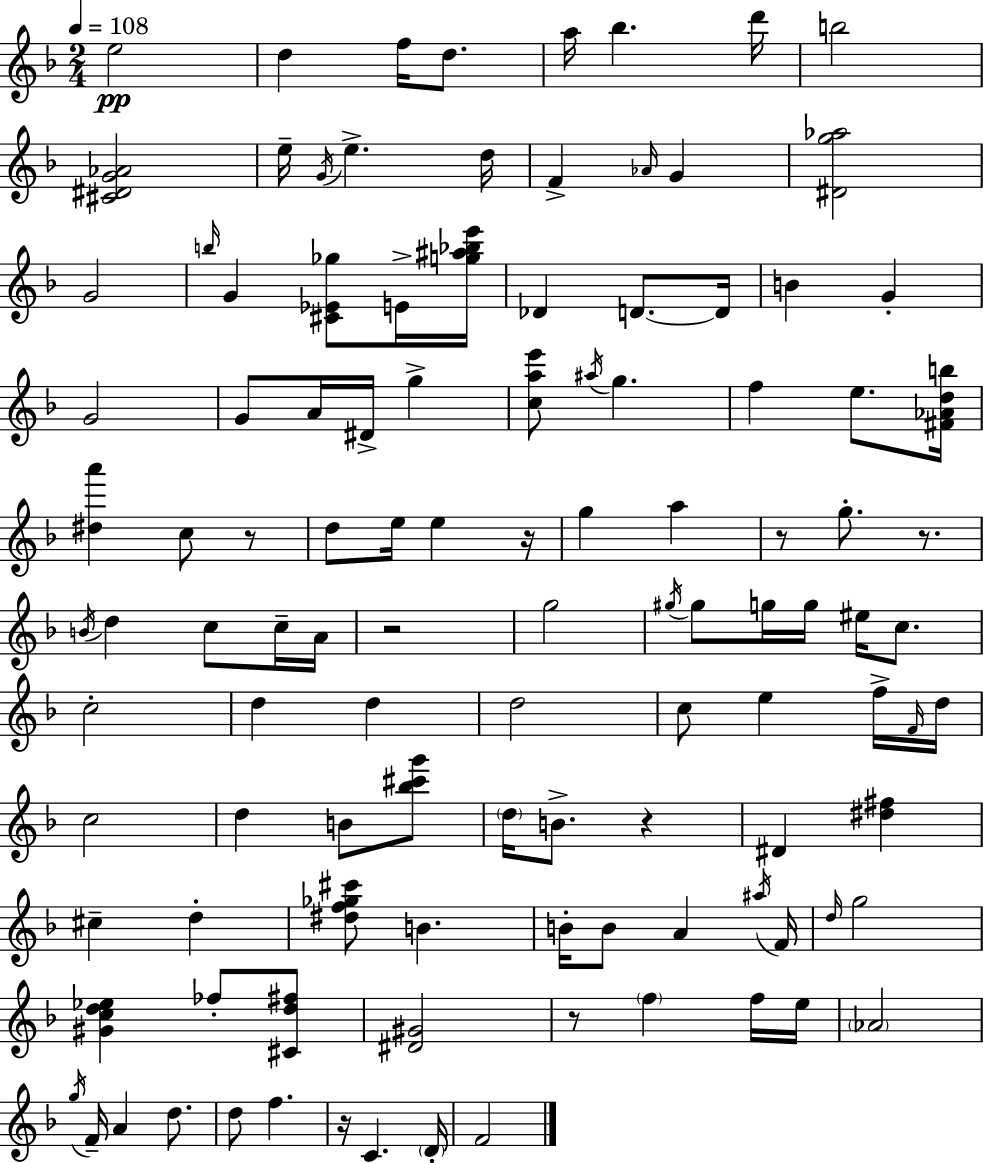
{
  \clef treble
  \numericTimeSignature
  \time 2/4
  \key f \major
  \tempo 4 = 108
  e''2\pp | d''4 f''16 d''8. | a''16 bes''4. d'''16 | b''2 | \break <cis' dis' g' aes'>2 | e''16-- \acciaccatura { g'16 } e''4.-> d''16 | f'4-> \grace { aes'16 } g'4 | <dis' g'' aes''>2 | \break g'2 | \grace { b''16 } g'4 <cis' ees' ges''>8 e'16-> <g'' ais'' bes'' e'''>16 | des'4 d'8.~ d'16 | b'4 g'4-. | \break g'2 | g'8 a'16 dis'16-> g''4-> | <c'' a'' e'''>8 \acciaccatura { ais''16 } g''4. | f''4 e''8. <fis' aes' d'' b''>16 | \break <dis'' a'''>4 c''8 r8 | d''8 e''16 e''4 r16 | g''4 a''4 | r8 g''8.-. r8. | \break \acciaccatura { b'16 } d''4 c''8 c''16-- a'16 | r2 | g''2 | \acciaccatura { gis''16 } gis''8 g''16 g''16 eis''16 c''8. | \break c''2-. | d''4 d''4 | d''2 | c''8 e''4 f''16-> \grace { f'16 } d''16 | \break c''2 | d''4 b'8 <bes'' cis''' g'''>8 | \parenthesize d''16 b'8.-> r4 | dis'4 <dis'' fis''>4 | \break cis''4-- d''4-. | <dis'' f'' ges'' cis'''>8 b'4. | b'16-. b'8 a'4 \acciaccatura { ais''16 } f'16 | \grace { d''16 } g''2 | \break <gis' c'' d'' ees''>4 fes''8-. <cis' d'' fis''>8 | <dis' gis'>2 | r8 \parenthesize f''4 f''16 e''16 | \parenthesize aes'2 | \break \acciaccatura { g''16 } f'16-- a'4 d''8. | d''8 f''4. | r16 c'4. \parenthesize d'16-. | f'2 | \break \bar "|."
}